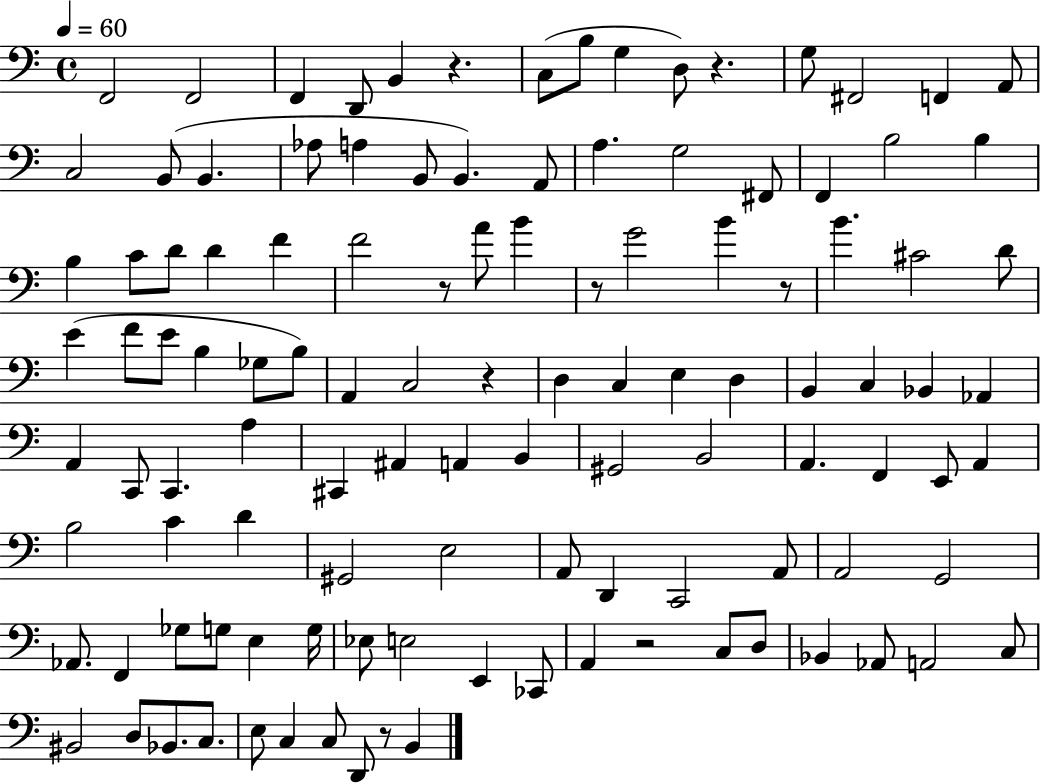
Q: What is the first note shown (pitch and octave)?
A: F2